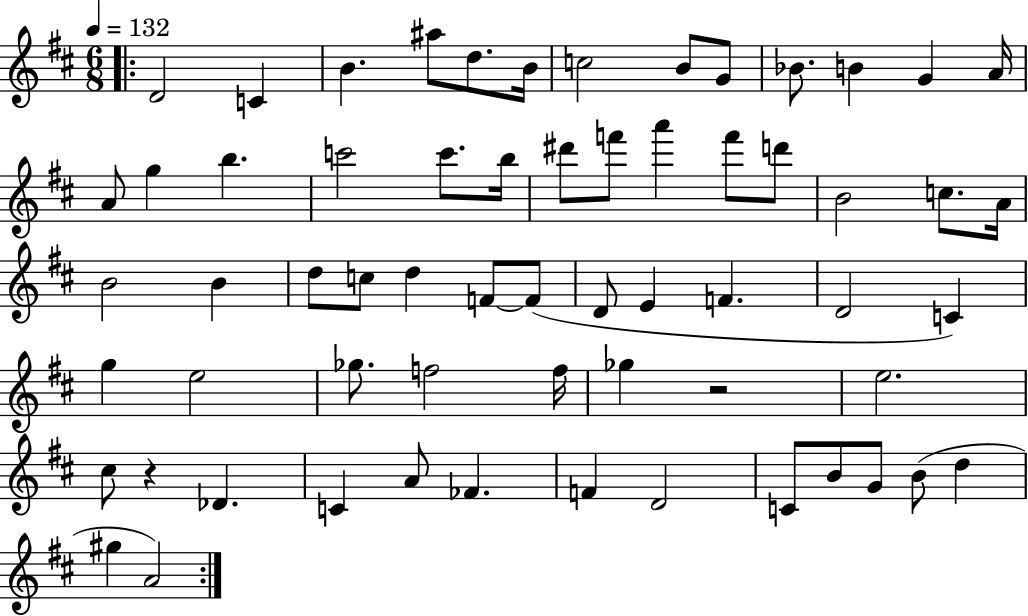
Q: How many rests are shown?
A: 2